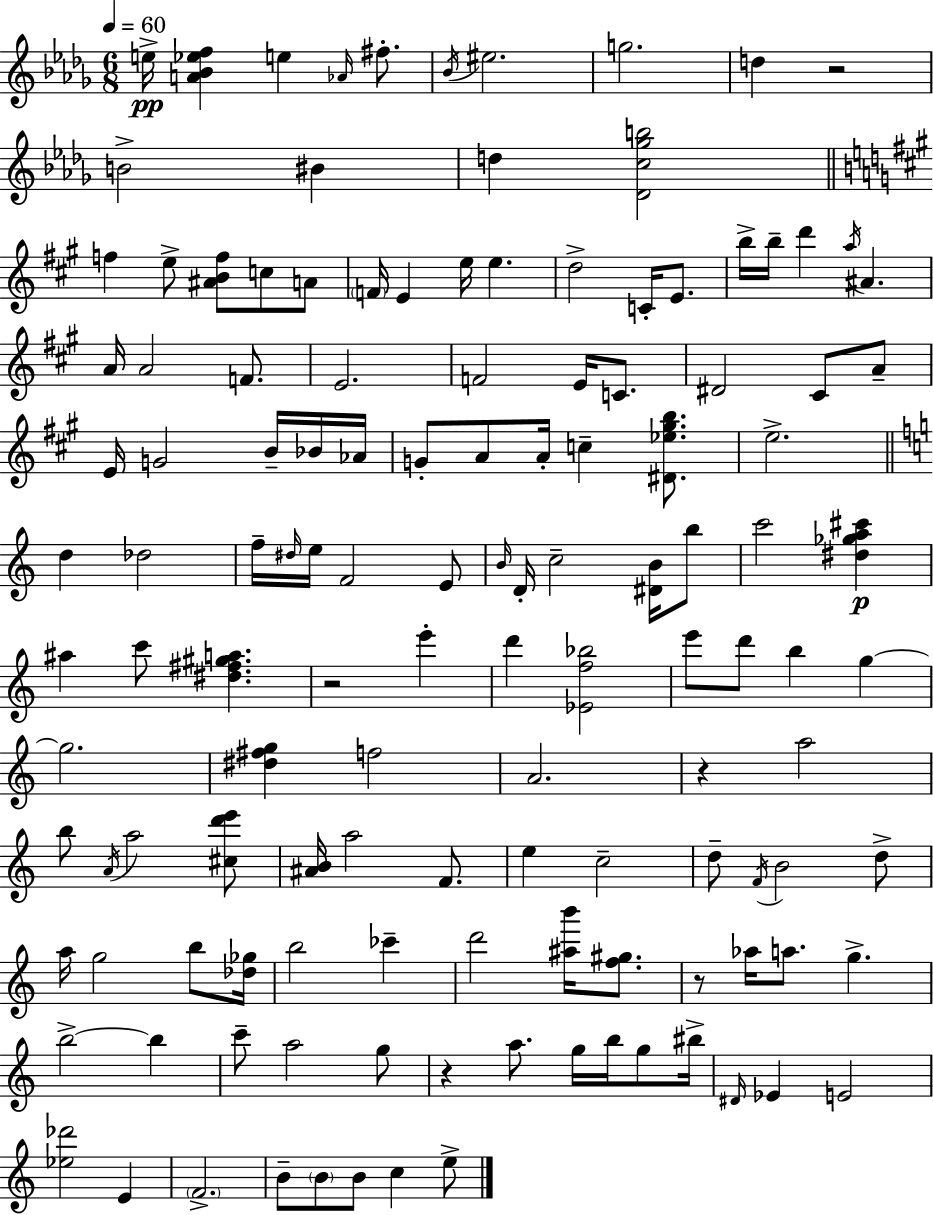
X:1
T:
M:6/8
L:1/8
Q:1/4=60
K:Bbm
!pp!!accent!=e/2 [=AB_ef]2 =e2 {_A/2} .^f3/2 | {/B/2} ^e6 | =g6 | =d2 z4 |
!accent!=B4 ^B2 | =d2 [_Dcg=b]4 ||
K:A
=f2 !accent!e [^AB=f] =c =A | =F/2 E2 e/2 e3 | !accent!d4 .=C/2 E3/2 | !accent!b/2 !tenuto!b/2 d'2 {/a/2} ^A3 |
A/2 A4 =F3/2 | E6 | =F4 E/2 =C3/2 | ^D4 C !tenuto!A |
E/2 =G4 !tenuto!B/2 _B/2 _A/2 | .=G A .A/2 !tenuto!=c2 [^D_e^gb]3/2 | !accent!e6 ||
K:Am
d2 _d4 | !tenuto!f/2 {^d/2} e/2 F4 E | {B/2} .D/2 !tenuto!c4 [^DB]/2 b | c'4 !p![^d_ga^c']2 |
^a2 c' [^d^f^g=a]3 | z4 .e'2 | d'2 [_Ef_b]4 | e' d' b2 g2- |
g6 | [^d^fg]2 =f4 | A6 | z2 a4 |
b {/A/2} a4 [^cd'e'] | [^AB]/2 =a4 F3/2 | e2 !tenuto!c4 | !tenuto!d {/F/2} B4 !accent!d |
a/2 g4 b [_d_g]/2 | b4 !tenuto!_c'2 | d'4 [^ab']/2 [f^g]3/2 | z _a/2 =a3/2 !accent!g3 |
!accent!b4- b2 | !tenuto!c' a4 g | z2 a3/2 g/2 b/2 g !accent!^b/2 | {^D/2} _E2 =E4 |
[_e_d']4 =E2 | !accent!F6 | !tenuto!B B B c2 !accent!e |]